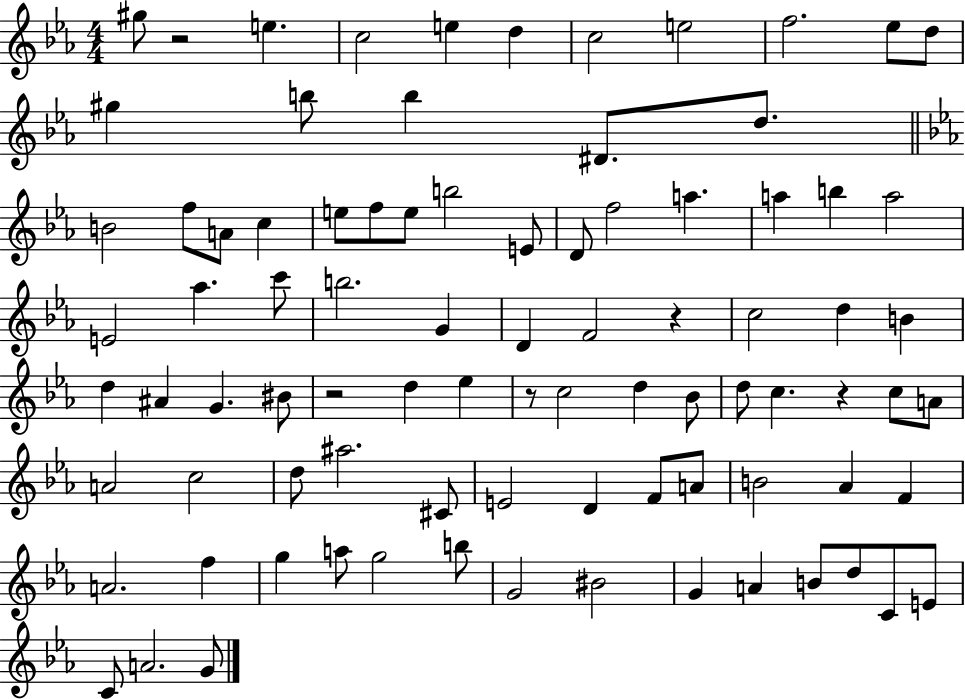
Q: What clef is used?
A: treble